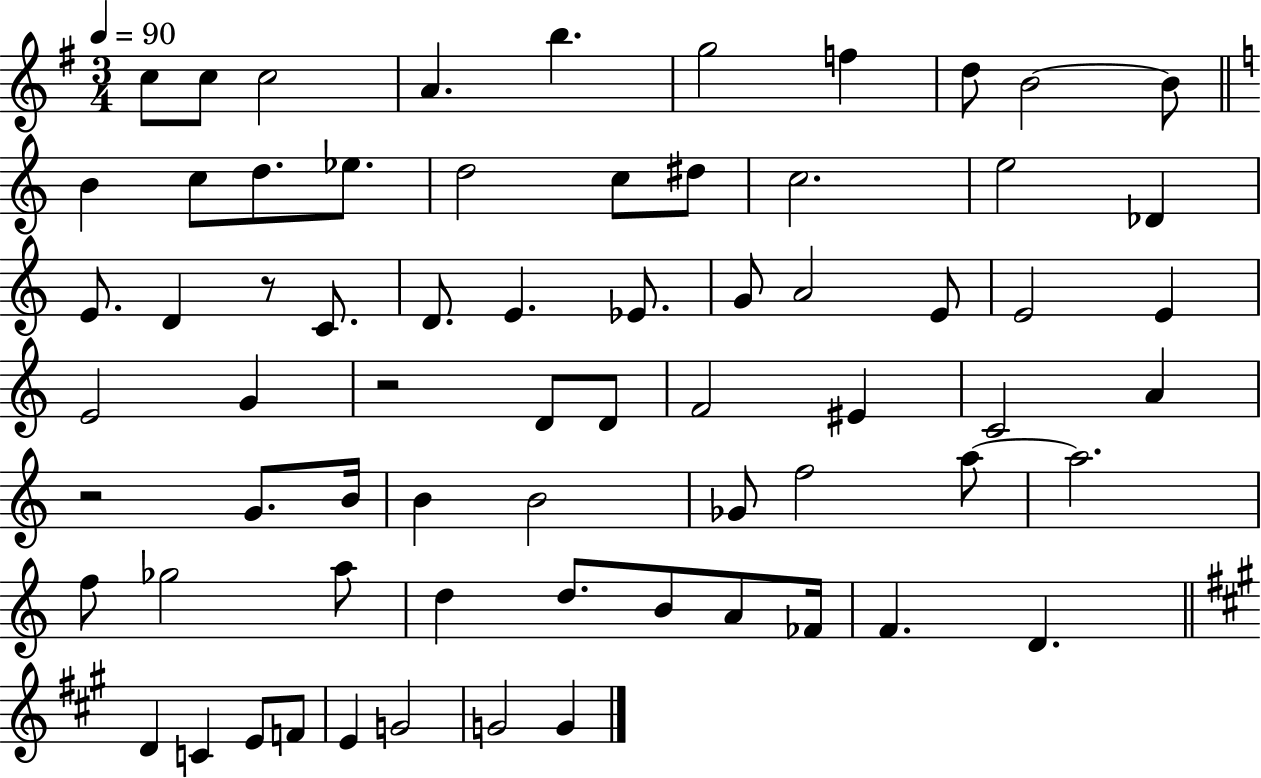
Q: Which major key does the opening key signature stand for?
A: G major